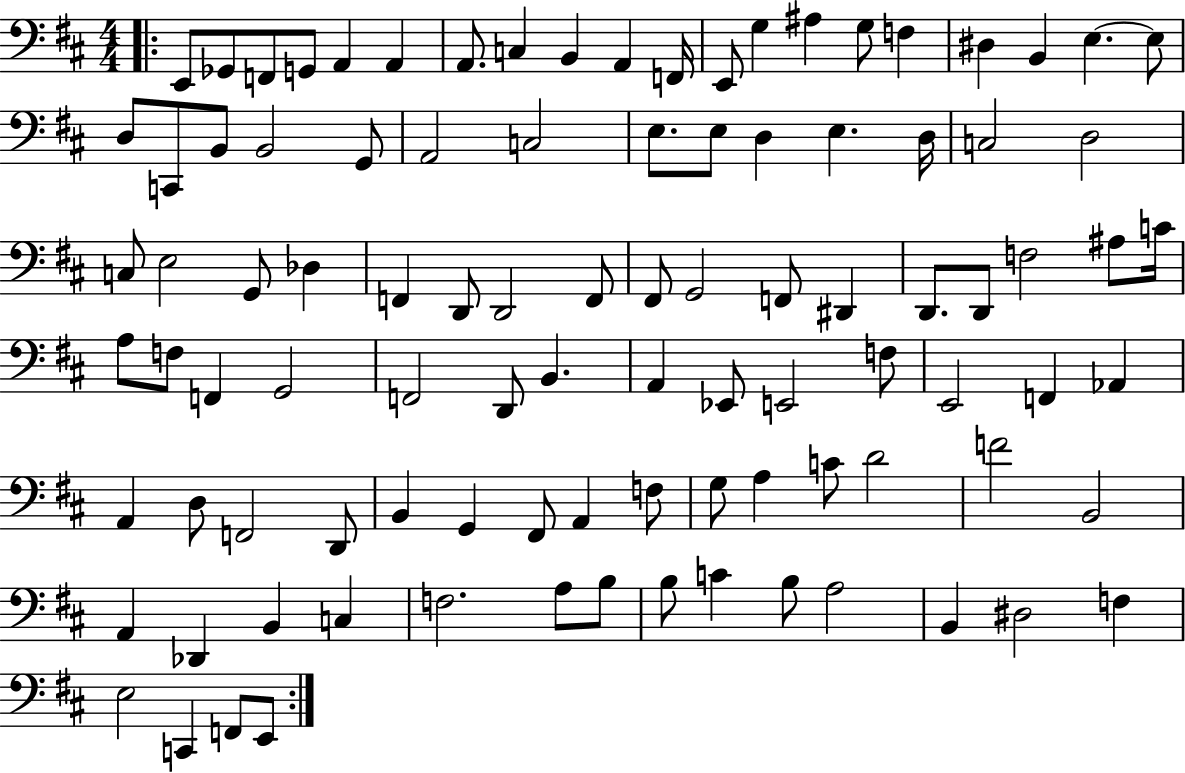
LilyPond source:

{
  \clef bass
  \numericTimeSignature
  \time 4/4
  \key d \major
  \repeat volta 2 { \bar ".|:" e,8 ges,8 f,8 g,8 a,4 a,4 | a,8. c4 b,4 a,4 f,16 | e,8 g4 ais4 g8 f4 | dis4 b,4 e4.~ e8 | \break d8 c,8 b,8 b,2 g,8 | a,2 c2 | e8. e8 d4 e4. d16 | c2 d2 | \break c8 e2 g,8 des4 | f,4 d,8 d,2 f,8 | fis,8 g,2 f,8 dis,4 | d,8. d,8 f2 ais8 c'16 | \break a8 f8 f,4 g,2 | f,2 d,8 b,4. | a,4 ees,8 e,2 f8 | e,2 f,4 aes,4 | \break a,4 d8 f,2 d,8 | b,4 g,4 fis,8 a,4 f8 | g8 a4 c'8 d'2 | f'2 b,2 | \break a,4 des,4 b,4 c4 | f2. a8 b8 | b8 c'4 b8 a2 | b,4 dis2 f4 | \break e2 c,4 f,8 e,8 | }
}